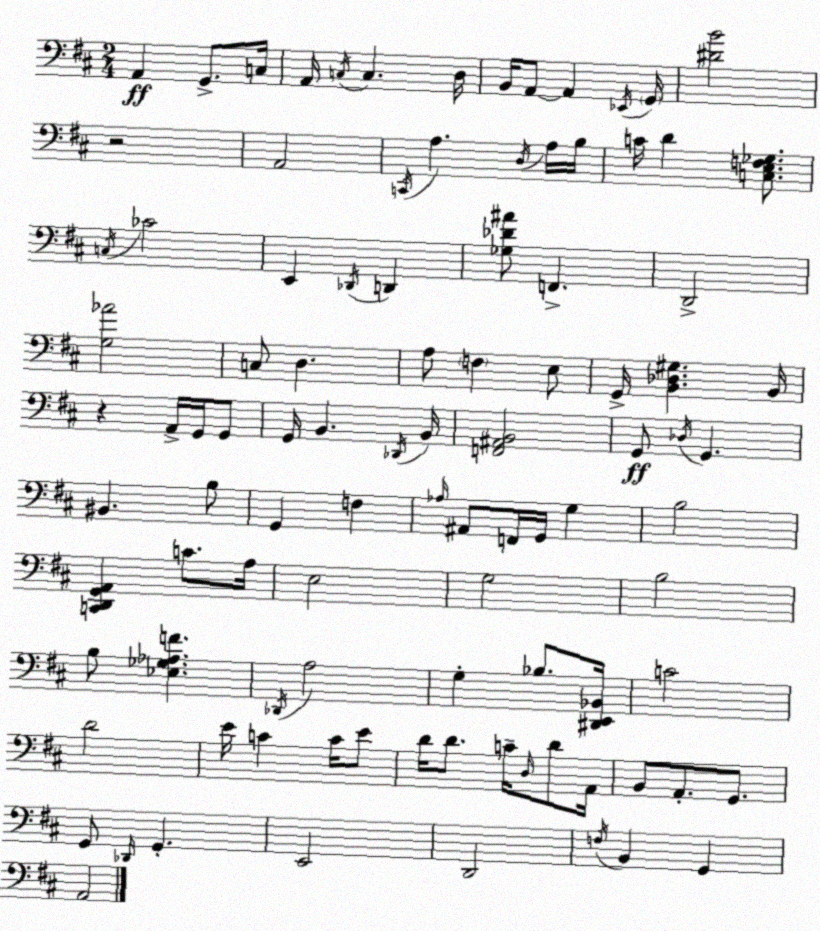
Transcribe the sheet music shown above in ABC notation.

X:1
T:
M:2/4
L:1/8
K:D clef=bass
!ff!A,,2 !accent!G,,3/2 =C,/2 | A,,/2 {/=C,/2} =C,3 D,/2 | B,,/2 A,,- A,,2 {/_E,,/2} G,,/2 | [^DB]4 |
z4 | A,,4 | {/=C,,/2} A,3 {/D,/2} A,/2 B,/2 | =C/2 D2 [=C,E,=F,_G,]3/2 |
{/=C,/2} _C4 | E,,2 {/_D,,/2} =D,,2 | [_G,_D^A] !accent!=F,,3 | !accent!D,,4 |
[G,_A]4 | =C, D,3 | A, =F,2 E, | !accent!G,,/2 [B,,_D,^G,]3 B,,/2 |
z2 !accent!A,,/2 G,,/2 G,, | G,,/2 B,,3 {/_D,,/2} B,,/2 | [=F,,^A,,B,,]4 | !ff!G,, {/_D,/2} G,,3 |
^B,,3 =B, | G,,2 =F,2 | {_A,/2} ^A,, =F,,/2 G,,/2 G,2 | B,4 |
[=C,,D,,G,,A,,]2 =C3/2 A,/2 | E,4 | G,4 | B,4 |
B, [_E,_G,_A,=F]3 | {/_D,,/2} A,4 | .G,2 _B,3/2 [^D,,E,,_B,,]/2 | =C4 |
D4 | E/2 =C2 =C/2 E | D/2 D3/2 !tenuto!=C/2 {D,/2} D A,,/2 | B,, .A,,3/2 G,,3/2 |
G,, {_D,,/2} .G,,3 | E,,4 | D,,4 | {/=F,/2} B,,2 G,,2 |
A,,4 |]